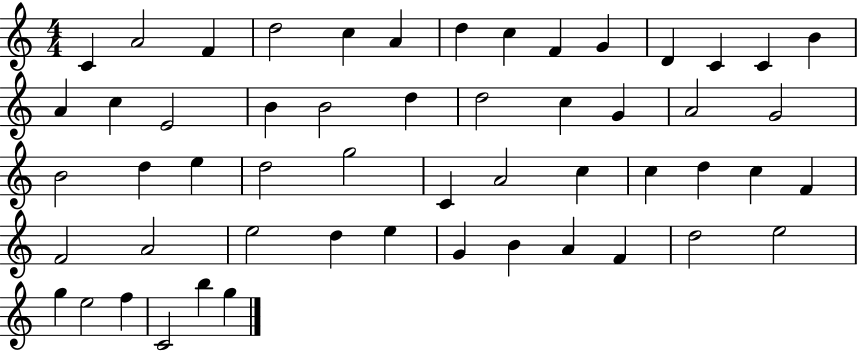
{
  \clef treble
  \numericTimeSignature
  \time 4/4
  \key c \major
  c'4 a'2 f'4 | d''2 c''4 a'4 | d''4 c''4 f'4 g'4 | d'4 c'4 c'4 b'4 | \break a'4 c''4 e'2 | b'4 b'2 d''4 | d''2 c''4 g'4 | a'2 g'2 | \break b'2 d''4 e''4 | d''2 g''2 | c'4 a'2 c''4 | c''4 d''4 c''4 f'4 | \break f'2 a'2 | e''2 d''4 e''4 | g'4 b'4 a'4 f'4 | d''2 e''2 | \break g''4 e''2 f''4 | c'2 b''4 g''4 | \bar "|."
}